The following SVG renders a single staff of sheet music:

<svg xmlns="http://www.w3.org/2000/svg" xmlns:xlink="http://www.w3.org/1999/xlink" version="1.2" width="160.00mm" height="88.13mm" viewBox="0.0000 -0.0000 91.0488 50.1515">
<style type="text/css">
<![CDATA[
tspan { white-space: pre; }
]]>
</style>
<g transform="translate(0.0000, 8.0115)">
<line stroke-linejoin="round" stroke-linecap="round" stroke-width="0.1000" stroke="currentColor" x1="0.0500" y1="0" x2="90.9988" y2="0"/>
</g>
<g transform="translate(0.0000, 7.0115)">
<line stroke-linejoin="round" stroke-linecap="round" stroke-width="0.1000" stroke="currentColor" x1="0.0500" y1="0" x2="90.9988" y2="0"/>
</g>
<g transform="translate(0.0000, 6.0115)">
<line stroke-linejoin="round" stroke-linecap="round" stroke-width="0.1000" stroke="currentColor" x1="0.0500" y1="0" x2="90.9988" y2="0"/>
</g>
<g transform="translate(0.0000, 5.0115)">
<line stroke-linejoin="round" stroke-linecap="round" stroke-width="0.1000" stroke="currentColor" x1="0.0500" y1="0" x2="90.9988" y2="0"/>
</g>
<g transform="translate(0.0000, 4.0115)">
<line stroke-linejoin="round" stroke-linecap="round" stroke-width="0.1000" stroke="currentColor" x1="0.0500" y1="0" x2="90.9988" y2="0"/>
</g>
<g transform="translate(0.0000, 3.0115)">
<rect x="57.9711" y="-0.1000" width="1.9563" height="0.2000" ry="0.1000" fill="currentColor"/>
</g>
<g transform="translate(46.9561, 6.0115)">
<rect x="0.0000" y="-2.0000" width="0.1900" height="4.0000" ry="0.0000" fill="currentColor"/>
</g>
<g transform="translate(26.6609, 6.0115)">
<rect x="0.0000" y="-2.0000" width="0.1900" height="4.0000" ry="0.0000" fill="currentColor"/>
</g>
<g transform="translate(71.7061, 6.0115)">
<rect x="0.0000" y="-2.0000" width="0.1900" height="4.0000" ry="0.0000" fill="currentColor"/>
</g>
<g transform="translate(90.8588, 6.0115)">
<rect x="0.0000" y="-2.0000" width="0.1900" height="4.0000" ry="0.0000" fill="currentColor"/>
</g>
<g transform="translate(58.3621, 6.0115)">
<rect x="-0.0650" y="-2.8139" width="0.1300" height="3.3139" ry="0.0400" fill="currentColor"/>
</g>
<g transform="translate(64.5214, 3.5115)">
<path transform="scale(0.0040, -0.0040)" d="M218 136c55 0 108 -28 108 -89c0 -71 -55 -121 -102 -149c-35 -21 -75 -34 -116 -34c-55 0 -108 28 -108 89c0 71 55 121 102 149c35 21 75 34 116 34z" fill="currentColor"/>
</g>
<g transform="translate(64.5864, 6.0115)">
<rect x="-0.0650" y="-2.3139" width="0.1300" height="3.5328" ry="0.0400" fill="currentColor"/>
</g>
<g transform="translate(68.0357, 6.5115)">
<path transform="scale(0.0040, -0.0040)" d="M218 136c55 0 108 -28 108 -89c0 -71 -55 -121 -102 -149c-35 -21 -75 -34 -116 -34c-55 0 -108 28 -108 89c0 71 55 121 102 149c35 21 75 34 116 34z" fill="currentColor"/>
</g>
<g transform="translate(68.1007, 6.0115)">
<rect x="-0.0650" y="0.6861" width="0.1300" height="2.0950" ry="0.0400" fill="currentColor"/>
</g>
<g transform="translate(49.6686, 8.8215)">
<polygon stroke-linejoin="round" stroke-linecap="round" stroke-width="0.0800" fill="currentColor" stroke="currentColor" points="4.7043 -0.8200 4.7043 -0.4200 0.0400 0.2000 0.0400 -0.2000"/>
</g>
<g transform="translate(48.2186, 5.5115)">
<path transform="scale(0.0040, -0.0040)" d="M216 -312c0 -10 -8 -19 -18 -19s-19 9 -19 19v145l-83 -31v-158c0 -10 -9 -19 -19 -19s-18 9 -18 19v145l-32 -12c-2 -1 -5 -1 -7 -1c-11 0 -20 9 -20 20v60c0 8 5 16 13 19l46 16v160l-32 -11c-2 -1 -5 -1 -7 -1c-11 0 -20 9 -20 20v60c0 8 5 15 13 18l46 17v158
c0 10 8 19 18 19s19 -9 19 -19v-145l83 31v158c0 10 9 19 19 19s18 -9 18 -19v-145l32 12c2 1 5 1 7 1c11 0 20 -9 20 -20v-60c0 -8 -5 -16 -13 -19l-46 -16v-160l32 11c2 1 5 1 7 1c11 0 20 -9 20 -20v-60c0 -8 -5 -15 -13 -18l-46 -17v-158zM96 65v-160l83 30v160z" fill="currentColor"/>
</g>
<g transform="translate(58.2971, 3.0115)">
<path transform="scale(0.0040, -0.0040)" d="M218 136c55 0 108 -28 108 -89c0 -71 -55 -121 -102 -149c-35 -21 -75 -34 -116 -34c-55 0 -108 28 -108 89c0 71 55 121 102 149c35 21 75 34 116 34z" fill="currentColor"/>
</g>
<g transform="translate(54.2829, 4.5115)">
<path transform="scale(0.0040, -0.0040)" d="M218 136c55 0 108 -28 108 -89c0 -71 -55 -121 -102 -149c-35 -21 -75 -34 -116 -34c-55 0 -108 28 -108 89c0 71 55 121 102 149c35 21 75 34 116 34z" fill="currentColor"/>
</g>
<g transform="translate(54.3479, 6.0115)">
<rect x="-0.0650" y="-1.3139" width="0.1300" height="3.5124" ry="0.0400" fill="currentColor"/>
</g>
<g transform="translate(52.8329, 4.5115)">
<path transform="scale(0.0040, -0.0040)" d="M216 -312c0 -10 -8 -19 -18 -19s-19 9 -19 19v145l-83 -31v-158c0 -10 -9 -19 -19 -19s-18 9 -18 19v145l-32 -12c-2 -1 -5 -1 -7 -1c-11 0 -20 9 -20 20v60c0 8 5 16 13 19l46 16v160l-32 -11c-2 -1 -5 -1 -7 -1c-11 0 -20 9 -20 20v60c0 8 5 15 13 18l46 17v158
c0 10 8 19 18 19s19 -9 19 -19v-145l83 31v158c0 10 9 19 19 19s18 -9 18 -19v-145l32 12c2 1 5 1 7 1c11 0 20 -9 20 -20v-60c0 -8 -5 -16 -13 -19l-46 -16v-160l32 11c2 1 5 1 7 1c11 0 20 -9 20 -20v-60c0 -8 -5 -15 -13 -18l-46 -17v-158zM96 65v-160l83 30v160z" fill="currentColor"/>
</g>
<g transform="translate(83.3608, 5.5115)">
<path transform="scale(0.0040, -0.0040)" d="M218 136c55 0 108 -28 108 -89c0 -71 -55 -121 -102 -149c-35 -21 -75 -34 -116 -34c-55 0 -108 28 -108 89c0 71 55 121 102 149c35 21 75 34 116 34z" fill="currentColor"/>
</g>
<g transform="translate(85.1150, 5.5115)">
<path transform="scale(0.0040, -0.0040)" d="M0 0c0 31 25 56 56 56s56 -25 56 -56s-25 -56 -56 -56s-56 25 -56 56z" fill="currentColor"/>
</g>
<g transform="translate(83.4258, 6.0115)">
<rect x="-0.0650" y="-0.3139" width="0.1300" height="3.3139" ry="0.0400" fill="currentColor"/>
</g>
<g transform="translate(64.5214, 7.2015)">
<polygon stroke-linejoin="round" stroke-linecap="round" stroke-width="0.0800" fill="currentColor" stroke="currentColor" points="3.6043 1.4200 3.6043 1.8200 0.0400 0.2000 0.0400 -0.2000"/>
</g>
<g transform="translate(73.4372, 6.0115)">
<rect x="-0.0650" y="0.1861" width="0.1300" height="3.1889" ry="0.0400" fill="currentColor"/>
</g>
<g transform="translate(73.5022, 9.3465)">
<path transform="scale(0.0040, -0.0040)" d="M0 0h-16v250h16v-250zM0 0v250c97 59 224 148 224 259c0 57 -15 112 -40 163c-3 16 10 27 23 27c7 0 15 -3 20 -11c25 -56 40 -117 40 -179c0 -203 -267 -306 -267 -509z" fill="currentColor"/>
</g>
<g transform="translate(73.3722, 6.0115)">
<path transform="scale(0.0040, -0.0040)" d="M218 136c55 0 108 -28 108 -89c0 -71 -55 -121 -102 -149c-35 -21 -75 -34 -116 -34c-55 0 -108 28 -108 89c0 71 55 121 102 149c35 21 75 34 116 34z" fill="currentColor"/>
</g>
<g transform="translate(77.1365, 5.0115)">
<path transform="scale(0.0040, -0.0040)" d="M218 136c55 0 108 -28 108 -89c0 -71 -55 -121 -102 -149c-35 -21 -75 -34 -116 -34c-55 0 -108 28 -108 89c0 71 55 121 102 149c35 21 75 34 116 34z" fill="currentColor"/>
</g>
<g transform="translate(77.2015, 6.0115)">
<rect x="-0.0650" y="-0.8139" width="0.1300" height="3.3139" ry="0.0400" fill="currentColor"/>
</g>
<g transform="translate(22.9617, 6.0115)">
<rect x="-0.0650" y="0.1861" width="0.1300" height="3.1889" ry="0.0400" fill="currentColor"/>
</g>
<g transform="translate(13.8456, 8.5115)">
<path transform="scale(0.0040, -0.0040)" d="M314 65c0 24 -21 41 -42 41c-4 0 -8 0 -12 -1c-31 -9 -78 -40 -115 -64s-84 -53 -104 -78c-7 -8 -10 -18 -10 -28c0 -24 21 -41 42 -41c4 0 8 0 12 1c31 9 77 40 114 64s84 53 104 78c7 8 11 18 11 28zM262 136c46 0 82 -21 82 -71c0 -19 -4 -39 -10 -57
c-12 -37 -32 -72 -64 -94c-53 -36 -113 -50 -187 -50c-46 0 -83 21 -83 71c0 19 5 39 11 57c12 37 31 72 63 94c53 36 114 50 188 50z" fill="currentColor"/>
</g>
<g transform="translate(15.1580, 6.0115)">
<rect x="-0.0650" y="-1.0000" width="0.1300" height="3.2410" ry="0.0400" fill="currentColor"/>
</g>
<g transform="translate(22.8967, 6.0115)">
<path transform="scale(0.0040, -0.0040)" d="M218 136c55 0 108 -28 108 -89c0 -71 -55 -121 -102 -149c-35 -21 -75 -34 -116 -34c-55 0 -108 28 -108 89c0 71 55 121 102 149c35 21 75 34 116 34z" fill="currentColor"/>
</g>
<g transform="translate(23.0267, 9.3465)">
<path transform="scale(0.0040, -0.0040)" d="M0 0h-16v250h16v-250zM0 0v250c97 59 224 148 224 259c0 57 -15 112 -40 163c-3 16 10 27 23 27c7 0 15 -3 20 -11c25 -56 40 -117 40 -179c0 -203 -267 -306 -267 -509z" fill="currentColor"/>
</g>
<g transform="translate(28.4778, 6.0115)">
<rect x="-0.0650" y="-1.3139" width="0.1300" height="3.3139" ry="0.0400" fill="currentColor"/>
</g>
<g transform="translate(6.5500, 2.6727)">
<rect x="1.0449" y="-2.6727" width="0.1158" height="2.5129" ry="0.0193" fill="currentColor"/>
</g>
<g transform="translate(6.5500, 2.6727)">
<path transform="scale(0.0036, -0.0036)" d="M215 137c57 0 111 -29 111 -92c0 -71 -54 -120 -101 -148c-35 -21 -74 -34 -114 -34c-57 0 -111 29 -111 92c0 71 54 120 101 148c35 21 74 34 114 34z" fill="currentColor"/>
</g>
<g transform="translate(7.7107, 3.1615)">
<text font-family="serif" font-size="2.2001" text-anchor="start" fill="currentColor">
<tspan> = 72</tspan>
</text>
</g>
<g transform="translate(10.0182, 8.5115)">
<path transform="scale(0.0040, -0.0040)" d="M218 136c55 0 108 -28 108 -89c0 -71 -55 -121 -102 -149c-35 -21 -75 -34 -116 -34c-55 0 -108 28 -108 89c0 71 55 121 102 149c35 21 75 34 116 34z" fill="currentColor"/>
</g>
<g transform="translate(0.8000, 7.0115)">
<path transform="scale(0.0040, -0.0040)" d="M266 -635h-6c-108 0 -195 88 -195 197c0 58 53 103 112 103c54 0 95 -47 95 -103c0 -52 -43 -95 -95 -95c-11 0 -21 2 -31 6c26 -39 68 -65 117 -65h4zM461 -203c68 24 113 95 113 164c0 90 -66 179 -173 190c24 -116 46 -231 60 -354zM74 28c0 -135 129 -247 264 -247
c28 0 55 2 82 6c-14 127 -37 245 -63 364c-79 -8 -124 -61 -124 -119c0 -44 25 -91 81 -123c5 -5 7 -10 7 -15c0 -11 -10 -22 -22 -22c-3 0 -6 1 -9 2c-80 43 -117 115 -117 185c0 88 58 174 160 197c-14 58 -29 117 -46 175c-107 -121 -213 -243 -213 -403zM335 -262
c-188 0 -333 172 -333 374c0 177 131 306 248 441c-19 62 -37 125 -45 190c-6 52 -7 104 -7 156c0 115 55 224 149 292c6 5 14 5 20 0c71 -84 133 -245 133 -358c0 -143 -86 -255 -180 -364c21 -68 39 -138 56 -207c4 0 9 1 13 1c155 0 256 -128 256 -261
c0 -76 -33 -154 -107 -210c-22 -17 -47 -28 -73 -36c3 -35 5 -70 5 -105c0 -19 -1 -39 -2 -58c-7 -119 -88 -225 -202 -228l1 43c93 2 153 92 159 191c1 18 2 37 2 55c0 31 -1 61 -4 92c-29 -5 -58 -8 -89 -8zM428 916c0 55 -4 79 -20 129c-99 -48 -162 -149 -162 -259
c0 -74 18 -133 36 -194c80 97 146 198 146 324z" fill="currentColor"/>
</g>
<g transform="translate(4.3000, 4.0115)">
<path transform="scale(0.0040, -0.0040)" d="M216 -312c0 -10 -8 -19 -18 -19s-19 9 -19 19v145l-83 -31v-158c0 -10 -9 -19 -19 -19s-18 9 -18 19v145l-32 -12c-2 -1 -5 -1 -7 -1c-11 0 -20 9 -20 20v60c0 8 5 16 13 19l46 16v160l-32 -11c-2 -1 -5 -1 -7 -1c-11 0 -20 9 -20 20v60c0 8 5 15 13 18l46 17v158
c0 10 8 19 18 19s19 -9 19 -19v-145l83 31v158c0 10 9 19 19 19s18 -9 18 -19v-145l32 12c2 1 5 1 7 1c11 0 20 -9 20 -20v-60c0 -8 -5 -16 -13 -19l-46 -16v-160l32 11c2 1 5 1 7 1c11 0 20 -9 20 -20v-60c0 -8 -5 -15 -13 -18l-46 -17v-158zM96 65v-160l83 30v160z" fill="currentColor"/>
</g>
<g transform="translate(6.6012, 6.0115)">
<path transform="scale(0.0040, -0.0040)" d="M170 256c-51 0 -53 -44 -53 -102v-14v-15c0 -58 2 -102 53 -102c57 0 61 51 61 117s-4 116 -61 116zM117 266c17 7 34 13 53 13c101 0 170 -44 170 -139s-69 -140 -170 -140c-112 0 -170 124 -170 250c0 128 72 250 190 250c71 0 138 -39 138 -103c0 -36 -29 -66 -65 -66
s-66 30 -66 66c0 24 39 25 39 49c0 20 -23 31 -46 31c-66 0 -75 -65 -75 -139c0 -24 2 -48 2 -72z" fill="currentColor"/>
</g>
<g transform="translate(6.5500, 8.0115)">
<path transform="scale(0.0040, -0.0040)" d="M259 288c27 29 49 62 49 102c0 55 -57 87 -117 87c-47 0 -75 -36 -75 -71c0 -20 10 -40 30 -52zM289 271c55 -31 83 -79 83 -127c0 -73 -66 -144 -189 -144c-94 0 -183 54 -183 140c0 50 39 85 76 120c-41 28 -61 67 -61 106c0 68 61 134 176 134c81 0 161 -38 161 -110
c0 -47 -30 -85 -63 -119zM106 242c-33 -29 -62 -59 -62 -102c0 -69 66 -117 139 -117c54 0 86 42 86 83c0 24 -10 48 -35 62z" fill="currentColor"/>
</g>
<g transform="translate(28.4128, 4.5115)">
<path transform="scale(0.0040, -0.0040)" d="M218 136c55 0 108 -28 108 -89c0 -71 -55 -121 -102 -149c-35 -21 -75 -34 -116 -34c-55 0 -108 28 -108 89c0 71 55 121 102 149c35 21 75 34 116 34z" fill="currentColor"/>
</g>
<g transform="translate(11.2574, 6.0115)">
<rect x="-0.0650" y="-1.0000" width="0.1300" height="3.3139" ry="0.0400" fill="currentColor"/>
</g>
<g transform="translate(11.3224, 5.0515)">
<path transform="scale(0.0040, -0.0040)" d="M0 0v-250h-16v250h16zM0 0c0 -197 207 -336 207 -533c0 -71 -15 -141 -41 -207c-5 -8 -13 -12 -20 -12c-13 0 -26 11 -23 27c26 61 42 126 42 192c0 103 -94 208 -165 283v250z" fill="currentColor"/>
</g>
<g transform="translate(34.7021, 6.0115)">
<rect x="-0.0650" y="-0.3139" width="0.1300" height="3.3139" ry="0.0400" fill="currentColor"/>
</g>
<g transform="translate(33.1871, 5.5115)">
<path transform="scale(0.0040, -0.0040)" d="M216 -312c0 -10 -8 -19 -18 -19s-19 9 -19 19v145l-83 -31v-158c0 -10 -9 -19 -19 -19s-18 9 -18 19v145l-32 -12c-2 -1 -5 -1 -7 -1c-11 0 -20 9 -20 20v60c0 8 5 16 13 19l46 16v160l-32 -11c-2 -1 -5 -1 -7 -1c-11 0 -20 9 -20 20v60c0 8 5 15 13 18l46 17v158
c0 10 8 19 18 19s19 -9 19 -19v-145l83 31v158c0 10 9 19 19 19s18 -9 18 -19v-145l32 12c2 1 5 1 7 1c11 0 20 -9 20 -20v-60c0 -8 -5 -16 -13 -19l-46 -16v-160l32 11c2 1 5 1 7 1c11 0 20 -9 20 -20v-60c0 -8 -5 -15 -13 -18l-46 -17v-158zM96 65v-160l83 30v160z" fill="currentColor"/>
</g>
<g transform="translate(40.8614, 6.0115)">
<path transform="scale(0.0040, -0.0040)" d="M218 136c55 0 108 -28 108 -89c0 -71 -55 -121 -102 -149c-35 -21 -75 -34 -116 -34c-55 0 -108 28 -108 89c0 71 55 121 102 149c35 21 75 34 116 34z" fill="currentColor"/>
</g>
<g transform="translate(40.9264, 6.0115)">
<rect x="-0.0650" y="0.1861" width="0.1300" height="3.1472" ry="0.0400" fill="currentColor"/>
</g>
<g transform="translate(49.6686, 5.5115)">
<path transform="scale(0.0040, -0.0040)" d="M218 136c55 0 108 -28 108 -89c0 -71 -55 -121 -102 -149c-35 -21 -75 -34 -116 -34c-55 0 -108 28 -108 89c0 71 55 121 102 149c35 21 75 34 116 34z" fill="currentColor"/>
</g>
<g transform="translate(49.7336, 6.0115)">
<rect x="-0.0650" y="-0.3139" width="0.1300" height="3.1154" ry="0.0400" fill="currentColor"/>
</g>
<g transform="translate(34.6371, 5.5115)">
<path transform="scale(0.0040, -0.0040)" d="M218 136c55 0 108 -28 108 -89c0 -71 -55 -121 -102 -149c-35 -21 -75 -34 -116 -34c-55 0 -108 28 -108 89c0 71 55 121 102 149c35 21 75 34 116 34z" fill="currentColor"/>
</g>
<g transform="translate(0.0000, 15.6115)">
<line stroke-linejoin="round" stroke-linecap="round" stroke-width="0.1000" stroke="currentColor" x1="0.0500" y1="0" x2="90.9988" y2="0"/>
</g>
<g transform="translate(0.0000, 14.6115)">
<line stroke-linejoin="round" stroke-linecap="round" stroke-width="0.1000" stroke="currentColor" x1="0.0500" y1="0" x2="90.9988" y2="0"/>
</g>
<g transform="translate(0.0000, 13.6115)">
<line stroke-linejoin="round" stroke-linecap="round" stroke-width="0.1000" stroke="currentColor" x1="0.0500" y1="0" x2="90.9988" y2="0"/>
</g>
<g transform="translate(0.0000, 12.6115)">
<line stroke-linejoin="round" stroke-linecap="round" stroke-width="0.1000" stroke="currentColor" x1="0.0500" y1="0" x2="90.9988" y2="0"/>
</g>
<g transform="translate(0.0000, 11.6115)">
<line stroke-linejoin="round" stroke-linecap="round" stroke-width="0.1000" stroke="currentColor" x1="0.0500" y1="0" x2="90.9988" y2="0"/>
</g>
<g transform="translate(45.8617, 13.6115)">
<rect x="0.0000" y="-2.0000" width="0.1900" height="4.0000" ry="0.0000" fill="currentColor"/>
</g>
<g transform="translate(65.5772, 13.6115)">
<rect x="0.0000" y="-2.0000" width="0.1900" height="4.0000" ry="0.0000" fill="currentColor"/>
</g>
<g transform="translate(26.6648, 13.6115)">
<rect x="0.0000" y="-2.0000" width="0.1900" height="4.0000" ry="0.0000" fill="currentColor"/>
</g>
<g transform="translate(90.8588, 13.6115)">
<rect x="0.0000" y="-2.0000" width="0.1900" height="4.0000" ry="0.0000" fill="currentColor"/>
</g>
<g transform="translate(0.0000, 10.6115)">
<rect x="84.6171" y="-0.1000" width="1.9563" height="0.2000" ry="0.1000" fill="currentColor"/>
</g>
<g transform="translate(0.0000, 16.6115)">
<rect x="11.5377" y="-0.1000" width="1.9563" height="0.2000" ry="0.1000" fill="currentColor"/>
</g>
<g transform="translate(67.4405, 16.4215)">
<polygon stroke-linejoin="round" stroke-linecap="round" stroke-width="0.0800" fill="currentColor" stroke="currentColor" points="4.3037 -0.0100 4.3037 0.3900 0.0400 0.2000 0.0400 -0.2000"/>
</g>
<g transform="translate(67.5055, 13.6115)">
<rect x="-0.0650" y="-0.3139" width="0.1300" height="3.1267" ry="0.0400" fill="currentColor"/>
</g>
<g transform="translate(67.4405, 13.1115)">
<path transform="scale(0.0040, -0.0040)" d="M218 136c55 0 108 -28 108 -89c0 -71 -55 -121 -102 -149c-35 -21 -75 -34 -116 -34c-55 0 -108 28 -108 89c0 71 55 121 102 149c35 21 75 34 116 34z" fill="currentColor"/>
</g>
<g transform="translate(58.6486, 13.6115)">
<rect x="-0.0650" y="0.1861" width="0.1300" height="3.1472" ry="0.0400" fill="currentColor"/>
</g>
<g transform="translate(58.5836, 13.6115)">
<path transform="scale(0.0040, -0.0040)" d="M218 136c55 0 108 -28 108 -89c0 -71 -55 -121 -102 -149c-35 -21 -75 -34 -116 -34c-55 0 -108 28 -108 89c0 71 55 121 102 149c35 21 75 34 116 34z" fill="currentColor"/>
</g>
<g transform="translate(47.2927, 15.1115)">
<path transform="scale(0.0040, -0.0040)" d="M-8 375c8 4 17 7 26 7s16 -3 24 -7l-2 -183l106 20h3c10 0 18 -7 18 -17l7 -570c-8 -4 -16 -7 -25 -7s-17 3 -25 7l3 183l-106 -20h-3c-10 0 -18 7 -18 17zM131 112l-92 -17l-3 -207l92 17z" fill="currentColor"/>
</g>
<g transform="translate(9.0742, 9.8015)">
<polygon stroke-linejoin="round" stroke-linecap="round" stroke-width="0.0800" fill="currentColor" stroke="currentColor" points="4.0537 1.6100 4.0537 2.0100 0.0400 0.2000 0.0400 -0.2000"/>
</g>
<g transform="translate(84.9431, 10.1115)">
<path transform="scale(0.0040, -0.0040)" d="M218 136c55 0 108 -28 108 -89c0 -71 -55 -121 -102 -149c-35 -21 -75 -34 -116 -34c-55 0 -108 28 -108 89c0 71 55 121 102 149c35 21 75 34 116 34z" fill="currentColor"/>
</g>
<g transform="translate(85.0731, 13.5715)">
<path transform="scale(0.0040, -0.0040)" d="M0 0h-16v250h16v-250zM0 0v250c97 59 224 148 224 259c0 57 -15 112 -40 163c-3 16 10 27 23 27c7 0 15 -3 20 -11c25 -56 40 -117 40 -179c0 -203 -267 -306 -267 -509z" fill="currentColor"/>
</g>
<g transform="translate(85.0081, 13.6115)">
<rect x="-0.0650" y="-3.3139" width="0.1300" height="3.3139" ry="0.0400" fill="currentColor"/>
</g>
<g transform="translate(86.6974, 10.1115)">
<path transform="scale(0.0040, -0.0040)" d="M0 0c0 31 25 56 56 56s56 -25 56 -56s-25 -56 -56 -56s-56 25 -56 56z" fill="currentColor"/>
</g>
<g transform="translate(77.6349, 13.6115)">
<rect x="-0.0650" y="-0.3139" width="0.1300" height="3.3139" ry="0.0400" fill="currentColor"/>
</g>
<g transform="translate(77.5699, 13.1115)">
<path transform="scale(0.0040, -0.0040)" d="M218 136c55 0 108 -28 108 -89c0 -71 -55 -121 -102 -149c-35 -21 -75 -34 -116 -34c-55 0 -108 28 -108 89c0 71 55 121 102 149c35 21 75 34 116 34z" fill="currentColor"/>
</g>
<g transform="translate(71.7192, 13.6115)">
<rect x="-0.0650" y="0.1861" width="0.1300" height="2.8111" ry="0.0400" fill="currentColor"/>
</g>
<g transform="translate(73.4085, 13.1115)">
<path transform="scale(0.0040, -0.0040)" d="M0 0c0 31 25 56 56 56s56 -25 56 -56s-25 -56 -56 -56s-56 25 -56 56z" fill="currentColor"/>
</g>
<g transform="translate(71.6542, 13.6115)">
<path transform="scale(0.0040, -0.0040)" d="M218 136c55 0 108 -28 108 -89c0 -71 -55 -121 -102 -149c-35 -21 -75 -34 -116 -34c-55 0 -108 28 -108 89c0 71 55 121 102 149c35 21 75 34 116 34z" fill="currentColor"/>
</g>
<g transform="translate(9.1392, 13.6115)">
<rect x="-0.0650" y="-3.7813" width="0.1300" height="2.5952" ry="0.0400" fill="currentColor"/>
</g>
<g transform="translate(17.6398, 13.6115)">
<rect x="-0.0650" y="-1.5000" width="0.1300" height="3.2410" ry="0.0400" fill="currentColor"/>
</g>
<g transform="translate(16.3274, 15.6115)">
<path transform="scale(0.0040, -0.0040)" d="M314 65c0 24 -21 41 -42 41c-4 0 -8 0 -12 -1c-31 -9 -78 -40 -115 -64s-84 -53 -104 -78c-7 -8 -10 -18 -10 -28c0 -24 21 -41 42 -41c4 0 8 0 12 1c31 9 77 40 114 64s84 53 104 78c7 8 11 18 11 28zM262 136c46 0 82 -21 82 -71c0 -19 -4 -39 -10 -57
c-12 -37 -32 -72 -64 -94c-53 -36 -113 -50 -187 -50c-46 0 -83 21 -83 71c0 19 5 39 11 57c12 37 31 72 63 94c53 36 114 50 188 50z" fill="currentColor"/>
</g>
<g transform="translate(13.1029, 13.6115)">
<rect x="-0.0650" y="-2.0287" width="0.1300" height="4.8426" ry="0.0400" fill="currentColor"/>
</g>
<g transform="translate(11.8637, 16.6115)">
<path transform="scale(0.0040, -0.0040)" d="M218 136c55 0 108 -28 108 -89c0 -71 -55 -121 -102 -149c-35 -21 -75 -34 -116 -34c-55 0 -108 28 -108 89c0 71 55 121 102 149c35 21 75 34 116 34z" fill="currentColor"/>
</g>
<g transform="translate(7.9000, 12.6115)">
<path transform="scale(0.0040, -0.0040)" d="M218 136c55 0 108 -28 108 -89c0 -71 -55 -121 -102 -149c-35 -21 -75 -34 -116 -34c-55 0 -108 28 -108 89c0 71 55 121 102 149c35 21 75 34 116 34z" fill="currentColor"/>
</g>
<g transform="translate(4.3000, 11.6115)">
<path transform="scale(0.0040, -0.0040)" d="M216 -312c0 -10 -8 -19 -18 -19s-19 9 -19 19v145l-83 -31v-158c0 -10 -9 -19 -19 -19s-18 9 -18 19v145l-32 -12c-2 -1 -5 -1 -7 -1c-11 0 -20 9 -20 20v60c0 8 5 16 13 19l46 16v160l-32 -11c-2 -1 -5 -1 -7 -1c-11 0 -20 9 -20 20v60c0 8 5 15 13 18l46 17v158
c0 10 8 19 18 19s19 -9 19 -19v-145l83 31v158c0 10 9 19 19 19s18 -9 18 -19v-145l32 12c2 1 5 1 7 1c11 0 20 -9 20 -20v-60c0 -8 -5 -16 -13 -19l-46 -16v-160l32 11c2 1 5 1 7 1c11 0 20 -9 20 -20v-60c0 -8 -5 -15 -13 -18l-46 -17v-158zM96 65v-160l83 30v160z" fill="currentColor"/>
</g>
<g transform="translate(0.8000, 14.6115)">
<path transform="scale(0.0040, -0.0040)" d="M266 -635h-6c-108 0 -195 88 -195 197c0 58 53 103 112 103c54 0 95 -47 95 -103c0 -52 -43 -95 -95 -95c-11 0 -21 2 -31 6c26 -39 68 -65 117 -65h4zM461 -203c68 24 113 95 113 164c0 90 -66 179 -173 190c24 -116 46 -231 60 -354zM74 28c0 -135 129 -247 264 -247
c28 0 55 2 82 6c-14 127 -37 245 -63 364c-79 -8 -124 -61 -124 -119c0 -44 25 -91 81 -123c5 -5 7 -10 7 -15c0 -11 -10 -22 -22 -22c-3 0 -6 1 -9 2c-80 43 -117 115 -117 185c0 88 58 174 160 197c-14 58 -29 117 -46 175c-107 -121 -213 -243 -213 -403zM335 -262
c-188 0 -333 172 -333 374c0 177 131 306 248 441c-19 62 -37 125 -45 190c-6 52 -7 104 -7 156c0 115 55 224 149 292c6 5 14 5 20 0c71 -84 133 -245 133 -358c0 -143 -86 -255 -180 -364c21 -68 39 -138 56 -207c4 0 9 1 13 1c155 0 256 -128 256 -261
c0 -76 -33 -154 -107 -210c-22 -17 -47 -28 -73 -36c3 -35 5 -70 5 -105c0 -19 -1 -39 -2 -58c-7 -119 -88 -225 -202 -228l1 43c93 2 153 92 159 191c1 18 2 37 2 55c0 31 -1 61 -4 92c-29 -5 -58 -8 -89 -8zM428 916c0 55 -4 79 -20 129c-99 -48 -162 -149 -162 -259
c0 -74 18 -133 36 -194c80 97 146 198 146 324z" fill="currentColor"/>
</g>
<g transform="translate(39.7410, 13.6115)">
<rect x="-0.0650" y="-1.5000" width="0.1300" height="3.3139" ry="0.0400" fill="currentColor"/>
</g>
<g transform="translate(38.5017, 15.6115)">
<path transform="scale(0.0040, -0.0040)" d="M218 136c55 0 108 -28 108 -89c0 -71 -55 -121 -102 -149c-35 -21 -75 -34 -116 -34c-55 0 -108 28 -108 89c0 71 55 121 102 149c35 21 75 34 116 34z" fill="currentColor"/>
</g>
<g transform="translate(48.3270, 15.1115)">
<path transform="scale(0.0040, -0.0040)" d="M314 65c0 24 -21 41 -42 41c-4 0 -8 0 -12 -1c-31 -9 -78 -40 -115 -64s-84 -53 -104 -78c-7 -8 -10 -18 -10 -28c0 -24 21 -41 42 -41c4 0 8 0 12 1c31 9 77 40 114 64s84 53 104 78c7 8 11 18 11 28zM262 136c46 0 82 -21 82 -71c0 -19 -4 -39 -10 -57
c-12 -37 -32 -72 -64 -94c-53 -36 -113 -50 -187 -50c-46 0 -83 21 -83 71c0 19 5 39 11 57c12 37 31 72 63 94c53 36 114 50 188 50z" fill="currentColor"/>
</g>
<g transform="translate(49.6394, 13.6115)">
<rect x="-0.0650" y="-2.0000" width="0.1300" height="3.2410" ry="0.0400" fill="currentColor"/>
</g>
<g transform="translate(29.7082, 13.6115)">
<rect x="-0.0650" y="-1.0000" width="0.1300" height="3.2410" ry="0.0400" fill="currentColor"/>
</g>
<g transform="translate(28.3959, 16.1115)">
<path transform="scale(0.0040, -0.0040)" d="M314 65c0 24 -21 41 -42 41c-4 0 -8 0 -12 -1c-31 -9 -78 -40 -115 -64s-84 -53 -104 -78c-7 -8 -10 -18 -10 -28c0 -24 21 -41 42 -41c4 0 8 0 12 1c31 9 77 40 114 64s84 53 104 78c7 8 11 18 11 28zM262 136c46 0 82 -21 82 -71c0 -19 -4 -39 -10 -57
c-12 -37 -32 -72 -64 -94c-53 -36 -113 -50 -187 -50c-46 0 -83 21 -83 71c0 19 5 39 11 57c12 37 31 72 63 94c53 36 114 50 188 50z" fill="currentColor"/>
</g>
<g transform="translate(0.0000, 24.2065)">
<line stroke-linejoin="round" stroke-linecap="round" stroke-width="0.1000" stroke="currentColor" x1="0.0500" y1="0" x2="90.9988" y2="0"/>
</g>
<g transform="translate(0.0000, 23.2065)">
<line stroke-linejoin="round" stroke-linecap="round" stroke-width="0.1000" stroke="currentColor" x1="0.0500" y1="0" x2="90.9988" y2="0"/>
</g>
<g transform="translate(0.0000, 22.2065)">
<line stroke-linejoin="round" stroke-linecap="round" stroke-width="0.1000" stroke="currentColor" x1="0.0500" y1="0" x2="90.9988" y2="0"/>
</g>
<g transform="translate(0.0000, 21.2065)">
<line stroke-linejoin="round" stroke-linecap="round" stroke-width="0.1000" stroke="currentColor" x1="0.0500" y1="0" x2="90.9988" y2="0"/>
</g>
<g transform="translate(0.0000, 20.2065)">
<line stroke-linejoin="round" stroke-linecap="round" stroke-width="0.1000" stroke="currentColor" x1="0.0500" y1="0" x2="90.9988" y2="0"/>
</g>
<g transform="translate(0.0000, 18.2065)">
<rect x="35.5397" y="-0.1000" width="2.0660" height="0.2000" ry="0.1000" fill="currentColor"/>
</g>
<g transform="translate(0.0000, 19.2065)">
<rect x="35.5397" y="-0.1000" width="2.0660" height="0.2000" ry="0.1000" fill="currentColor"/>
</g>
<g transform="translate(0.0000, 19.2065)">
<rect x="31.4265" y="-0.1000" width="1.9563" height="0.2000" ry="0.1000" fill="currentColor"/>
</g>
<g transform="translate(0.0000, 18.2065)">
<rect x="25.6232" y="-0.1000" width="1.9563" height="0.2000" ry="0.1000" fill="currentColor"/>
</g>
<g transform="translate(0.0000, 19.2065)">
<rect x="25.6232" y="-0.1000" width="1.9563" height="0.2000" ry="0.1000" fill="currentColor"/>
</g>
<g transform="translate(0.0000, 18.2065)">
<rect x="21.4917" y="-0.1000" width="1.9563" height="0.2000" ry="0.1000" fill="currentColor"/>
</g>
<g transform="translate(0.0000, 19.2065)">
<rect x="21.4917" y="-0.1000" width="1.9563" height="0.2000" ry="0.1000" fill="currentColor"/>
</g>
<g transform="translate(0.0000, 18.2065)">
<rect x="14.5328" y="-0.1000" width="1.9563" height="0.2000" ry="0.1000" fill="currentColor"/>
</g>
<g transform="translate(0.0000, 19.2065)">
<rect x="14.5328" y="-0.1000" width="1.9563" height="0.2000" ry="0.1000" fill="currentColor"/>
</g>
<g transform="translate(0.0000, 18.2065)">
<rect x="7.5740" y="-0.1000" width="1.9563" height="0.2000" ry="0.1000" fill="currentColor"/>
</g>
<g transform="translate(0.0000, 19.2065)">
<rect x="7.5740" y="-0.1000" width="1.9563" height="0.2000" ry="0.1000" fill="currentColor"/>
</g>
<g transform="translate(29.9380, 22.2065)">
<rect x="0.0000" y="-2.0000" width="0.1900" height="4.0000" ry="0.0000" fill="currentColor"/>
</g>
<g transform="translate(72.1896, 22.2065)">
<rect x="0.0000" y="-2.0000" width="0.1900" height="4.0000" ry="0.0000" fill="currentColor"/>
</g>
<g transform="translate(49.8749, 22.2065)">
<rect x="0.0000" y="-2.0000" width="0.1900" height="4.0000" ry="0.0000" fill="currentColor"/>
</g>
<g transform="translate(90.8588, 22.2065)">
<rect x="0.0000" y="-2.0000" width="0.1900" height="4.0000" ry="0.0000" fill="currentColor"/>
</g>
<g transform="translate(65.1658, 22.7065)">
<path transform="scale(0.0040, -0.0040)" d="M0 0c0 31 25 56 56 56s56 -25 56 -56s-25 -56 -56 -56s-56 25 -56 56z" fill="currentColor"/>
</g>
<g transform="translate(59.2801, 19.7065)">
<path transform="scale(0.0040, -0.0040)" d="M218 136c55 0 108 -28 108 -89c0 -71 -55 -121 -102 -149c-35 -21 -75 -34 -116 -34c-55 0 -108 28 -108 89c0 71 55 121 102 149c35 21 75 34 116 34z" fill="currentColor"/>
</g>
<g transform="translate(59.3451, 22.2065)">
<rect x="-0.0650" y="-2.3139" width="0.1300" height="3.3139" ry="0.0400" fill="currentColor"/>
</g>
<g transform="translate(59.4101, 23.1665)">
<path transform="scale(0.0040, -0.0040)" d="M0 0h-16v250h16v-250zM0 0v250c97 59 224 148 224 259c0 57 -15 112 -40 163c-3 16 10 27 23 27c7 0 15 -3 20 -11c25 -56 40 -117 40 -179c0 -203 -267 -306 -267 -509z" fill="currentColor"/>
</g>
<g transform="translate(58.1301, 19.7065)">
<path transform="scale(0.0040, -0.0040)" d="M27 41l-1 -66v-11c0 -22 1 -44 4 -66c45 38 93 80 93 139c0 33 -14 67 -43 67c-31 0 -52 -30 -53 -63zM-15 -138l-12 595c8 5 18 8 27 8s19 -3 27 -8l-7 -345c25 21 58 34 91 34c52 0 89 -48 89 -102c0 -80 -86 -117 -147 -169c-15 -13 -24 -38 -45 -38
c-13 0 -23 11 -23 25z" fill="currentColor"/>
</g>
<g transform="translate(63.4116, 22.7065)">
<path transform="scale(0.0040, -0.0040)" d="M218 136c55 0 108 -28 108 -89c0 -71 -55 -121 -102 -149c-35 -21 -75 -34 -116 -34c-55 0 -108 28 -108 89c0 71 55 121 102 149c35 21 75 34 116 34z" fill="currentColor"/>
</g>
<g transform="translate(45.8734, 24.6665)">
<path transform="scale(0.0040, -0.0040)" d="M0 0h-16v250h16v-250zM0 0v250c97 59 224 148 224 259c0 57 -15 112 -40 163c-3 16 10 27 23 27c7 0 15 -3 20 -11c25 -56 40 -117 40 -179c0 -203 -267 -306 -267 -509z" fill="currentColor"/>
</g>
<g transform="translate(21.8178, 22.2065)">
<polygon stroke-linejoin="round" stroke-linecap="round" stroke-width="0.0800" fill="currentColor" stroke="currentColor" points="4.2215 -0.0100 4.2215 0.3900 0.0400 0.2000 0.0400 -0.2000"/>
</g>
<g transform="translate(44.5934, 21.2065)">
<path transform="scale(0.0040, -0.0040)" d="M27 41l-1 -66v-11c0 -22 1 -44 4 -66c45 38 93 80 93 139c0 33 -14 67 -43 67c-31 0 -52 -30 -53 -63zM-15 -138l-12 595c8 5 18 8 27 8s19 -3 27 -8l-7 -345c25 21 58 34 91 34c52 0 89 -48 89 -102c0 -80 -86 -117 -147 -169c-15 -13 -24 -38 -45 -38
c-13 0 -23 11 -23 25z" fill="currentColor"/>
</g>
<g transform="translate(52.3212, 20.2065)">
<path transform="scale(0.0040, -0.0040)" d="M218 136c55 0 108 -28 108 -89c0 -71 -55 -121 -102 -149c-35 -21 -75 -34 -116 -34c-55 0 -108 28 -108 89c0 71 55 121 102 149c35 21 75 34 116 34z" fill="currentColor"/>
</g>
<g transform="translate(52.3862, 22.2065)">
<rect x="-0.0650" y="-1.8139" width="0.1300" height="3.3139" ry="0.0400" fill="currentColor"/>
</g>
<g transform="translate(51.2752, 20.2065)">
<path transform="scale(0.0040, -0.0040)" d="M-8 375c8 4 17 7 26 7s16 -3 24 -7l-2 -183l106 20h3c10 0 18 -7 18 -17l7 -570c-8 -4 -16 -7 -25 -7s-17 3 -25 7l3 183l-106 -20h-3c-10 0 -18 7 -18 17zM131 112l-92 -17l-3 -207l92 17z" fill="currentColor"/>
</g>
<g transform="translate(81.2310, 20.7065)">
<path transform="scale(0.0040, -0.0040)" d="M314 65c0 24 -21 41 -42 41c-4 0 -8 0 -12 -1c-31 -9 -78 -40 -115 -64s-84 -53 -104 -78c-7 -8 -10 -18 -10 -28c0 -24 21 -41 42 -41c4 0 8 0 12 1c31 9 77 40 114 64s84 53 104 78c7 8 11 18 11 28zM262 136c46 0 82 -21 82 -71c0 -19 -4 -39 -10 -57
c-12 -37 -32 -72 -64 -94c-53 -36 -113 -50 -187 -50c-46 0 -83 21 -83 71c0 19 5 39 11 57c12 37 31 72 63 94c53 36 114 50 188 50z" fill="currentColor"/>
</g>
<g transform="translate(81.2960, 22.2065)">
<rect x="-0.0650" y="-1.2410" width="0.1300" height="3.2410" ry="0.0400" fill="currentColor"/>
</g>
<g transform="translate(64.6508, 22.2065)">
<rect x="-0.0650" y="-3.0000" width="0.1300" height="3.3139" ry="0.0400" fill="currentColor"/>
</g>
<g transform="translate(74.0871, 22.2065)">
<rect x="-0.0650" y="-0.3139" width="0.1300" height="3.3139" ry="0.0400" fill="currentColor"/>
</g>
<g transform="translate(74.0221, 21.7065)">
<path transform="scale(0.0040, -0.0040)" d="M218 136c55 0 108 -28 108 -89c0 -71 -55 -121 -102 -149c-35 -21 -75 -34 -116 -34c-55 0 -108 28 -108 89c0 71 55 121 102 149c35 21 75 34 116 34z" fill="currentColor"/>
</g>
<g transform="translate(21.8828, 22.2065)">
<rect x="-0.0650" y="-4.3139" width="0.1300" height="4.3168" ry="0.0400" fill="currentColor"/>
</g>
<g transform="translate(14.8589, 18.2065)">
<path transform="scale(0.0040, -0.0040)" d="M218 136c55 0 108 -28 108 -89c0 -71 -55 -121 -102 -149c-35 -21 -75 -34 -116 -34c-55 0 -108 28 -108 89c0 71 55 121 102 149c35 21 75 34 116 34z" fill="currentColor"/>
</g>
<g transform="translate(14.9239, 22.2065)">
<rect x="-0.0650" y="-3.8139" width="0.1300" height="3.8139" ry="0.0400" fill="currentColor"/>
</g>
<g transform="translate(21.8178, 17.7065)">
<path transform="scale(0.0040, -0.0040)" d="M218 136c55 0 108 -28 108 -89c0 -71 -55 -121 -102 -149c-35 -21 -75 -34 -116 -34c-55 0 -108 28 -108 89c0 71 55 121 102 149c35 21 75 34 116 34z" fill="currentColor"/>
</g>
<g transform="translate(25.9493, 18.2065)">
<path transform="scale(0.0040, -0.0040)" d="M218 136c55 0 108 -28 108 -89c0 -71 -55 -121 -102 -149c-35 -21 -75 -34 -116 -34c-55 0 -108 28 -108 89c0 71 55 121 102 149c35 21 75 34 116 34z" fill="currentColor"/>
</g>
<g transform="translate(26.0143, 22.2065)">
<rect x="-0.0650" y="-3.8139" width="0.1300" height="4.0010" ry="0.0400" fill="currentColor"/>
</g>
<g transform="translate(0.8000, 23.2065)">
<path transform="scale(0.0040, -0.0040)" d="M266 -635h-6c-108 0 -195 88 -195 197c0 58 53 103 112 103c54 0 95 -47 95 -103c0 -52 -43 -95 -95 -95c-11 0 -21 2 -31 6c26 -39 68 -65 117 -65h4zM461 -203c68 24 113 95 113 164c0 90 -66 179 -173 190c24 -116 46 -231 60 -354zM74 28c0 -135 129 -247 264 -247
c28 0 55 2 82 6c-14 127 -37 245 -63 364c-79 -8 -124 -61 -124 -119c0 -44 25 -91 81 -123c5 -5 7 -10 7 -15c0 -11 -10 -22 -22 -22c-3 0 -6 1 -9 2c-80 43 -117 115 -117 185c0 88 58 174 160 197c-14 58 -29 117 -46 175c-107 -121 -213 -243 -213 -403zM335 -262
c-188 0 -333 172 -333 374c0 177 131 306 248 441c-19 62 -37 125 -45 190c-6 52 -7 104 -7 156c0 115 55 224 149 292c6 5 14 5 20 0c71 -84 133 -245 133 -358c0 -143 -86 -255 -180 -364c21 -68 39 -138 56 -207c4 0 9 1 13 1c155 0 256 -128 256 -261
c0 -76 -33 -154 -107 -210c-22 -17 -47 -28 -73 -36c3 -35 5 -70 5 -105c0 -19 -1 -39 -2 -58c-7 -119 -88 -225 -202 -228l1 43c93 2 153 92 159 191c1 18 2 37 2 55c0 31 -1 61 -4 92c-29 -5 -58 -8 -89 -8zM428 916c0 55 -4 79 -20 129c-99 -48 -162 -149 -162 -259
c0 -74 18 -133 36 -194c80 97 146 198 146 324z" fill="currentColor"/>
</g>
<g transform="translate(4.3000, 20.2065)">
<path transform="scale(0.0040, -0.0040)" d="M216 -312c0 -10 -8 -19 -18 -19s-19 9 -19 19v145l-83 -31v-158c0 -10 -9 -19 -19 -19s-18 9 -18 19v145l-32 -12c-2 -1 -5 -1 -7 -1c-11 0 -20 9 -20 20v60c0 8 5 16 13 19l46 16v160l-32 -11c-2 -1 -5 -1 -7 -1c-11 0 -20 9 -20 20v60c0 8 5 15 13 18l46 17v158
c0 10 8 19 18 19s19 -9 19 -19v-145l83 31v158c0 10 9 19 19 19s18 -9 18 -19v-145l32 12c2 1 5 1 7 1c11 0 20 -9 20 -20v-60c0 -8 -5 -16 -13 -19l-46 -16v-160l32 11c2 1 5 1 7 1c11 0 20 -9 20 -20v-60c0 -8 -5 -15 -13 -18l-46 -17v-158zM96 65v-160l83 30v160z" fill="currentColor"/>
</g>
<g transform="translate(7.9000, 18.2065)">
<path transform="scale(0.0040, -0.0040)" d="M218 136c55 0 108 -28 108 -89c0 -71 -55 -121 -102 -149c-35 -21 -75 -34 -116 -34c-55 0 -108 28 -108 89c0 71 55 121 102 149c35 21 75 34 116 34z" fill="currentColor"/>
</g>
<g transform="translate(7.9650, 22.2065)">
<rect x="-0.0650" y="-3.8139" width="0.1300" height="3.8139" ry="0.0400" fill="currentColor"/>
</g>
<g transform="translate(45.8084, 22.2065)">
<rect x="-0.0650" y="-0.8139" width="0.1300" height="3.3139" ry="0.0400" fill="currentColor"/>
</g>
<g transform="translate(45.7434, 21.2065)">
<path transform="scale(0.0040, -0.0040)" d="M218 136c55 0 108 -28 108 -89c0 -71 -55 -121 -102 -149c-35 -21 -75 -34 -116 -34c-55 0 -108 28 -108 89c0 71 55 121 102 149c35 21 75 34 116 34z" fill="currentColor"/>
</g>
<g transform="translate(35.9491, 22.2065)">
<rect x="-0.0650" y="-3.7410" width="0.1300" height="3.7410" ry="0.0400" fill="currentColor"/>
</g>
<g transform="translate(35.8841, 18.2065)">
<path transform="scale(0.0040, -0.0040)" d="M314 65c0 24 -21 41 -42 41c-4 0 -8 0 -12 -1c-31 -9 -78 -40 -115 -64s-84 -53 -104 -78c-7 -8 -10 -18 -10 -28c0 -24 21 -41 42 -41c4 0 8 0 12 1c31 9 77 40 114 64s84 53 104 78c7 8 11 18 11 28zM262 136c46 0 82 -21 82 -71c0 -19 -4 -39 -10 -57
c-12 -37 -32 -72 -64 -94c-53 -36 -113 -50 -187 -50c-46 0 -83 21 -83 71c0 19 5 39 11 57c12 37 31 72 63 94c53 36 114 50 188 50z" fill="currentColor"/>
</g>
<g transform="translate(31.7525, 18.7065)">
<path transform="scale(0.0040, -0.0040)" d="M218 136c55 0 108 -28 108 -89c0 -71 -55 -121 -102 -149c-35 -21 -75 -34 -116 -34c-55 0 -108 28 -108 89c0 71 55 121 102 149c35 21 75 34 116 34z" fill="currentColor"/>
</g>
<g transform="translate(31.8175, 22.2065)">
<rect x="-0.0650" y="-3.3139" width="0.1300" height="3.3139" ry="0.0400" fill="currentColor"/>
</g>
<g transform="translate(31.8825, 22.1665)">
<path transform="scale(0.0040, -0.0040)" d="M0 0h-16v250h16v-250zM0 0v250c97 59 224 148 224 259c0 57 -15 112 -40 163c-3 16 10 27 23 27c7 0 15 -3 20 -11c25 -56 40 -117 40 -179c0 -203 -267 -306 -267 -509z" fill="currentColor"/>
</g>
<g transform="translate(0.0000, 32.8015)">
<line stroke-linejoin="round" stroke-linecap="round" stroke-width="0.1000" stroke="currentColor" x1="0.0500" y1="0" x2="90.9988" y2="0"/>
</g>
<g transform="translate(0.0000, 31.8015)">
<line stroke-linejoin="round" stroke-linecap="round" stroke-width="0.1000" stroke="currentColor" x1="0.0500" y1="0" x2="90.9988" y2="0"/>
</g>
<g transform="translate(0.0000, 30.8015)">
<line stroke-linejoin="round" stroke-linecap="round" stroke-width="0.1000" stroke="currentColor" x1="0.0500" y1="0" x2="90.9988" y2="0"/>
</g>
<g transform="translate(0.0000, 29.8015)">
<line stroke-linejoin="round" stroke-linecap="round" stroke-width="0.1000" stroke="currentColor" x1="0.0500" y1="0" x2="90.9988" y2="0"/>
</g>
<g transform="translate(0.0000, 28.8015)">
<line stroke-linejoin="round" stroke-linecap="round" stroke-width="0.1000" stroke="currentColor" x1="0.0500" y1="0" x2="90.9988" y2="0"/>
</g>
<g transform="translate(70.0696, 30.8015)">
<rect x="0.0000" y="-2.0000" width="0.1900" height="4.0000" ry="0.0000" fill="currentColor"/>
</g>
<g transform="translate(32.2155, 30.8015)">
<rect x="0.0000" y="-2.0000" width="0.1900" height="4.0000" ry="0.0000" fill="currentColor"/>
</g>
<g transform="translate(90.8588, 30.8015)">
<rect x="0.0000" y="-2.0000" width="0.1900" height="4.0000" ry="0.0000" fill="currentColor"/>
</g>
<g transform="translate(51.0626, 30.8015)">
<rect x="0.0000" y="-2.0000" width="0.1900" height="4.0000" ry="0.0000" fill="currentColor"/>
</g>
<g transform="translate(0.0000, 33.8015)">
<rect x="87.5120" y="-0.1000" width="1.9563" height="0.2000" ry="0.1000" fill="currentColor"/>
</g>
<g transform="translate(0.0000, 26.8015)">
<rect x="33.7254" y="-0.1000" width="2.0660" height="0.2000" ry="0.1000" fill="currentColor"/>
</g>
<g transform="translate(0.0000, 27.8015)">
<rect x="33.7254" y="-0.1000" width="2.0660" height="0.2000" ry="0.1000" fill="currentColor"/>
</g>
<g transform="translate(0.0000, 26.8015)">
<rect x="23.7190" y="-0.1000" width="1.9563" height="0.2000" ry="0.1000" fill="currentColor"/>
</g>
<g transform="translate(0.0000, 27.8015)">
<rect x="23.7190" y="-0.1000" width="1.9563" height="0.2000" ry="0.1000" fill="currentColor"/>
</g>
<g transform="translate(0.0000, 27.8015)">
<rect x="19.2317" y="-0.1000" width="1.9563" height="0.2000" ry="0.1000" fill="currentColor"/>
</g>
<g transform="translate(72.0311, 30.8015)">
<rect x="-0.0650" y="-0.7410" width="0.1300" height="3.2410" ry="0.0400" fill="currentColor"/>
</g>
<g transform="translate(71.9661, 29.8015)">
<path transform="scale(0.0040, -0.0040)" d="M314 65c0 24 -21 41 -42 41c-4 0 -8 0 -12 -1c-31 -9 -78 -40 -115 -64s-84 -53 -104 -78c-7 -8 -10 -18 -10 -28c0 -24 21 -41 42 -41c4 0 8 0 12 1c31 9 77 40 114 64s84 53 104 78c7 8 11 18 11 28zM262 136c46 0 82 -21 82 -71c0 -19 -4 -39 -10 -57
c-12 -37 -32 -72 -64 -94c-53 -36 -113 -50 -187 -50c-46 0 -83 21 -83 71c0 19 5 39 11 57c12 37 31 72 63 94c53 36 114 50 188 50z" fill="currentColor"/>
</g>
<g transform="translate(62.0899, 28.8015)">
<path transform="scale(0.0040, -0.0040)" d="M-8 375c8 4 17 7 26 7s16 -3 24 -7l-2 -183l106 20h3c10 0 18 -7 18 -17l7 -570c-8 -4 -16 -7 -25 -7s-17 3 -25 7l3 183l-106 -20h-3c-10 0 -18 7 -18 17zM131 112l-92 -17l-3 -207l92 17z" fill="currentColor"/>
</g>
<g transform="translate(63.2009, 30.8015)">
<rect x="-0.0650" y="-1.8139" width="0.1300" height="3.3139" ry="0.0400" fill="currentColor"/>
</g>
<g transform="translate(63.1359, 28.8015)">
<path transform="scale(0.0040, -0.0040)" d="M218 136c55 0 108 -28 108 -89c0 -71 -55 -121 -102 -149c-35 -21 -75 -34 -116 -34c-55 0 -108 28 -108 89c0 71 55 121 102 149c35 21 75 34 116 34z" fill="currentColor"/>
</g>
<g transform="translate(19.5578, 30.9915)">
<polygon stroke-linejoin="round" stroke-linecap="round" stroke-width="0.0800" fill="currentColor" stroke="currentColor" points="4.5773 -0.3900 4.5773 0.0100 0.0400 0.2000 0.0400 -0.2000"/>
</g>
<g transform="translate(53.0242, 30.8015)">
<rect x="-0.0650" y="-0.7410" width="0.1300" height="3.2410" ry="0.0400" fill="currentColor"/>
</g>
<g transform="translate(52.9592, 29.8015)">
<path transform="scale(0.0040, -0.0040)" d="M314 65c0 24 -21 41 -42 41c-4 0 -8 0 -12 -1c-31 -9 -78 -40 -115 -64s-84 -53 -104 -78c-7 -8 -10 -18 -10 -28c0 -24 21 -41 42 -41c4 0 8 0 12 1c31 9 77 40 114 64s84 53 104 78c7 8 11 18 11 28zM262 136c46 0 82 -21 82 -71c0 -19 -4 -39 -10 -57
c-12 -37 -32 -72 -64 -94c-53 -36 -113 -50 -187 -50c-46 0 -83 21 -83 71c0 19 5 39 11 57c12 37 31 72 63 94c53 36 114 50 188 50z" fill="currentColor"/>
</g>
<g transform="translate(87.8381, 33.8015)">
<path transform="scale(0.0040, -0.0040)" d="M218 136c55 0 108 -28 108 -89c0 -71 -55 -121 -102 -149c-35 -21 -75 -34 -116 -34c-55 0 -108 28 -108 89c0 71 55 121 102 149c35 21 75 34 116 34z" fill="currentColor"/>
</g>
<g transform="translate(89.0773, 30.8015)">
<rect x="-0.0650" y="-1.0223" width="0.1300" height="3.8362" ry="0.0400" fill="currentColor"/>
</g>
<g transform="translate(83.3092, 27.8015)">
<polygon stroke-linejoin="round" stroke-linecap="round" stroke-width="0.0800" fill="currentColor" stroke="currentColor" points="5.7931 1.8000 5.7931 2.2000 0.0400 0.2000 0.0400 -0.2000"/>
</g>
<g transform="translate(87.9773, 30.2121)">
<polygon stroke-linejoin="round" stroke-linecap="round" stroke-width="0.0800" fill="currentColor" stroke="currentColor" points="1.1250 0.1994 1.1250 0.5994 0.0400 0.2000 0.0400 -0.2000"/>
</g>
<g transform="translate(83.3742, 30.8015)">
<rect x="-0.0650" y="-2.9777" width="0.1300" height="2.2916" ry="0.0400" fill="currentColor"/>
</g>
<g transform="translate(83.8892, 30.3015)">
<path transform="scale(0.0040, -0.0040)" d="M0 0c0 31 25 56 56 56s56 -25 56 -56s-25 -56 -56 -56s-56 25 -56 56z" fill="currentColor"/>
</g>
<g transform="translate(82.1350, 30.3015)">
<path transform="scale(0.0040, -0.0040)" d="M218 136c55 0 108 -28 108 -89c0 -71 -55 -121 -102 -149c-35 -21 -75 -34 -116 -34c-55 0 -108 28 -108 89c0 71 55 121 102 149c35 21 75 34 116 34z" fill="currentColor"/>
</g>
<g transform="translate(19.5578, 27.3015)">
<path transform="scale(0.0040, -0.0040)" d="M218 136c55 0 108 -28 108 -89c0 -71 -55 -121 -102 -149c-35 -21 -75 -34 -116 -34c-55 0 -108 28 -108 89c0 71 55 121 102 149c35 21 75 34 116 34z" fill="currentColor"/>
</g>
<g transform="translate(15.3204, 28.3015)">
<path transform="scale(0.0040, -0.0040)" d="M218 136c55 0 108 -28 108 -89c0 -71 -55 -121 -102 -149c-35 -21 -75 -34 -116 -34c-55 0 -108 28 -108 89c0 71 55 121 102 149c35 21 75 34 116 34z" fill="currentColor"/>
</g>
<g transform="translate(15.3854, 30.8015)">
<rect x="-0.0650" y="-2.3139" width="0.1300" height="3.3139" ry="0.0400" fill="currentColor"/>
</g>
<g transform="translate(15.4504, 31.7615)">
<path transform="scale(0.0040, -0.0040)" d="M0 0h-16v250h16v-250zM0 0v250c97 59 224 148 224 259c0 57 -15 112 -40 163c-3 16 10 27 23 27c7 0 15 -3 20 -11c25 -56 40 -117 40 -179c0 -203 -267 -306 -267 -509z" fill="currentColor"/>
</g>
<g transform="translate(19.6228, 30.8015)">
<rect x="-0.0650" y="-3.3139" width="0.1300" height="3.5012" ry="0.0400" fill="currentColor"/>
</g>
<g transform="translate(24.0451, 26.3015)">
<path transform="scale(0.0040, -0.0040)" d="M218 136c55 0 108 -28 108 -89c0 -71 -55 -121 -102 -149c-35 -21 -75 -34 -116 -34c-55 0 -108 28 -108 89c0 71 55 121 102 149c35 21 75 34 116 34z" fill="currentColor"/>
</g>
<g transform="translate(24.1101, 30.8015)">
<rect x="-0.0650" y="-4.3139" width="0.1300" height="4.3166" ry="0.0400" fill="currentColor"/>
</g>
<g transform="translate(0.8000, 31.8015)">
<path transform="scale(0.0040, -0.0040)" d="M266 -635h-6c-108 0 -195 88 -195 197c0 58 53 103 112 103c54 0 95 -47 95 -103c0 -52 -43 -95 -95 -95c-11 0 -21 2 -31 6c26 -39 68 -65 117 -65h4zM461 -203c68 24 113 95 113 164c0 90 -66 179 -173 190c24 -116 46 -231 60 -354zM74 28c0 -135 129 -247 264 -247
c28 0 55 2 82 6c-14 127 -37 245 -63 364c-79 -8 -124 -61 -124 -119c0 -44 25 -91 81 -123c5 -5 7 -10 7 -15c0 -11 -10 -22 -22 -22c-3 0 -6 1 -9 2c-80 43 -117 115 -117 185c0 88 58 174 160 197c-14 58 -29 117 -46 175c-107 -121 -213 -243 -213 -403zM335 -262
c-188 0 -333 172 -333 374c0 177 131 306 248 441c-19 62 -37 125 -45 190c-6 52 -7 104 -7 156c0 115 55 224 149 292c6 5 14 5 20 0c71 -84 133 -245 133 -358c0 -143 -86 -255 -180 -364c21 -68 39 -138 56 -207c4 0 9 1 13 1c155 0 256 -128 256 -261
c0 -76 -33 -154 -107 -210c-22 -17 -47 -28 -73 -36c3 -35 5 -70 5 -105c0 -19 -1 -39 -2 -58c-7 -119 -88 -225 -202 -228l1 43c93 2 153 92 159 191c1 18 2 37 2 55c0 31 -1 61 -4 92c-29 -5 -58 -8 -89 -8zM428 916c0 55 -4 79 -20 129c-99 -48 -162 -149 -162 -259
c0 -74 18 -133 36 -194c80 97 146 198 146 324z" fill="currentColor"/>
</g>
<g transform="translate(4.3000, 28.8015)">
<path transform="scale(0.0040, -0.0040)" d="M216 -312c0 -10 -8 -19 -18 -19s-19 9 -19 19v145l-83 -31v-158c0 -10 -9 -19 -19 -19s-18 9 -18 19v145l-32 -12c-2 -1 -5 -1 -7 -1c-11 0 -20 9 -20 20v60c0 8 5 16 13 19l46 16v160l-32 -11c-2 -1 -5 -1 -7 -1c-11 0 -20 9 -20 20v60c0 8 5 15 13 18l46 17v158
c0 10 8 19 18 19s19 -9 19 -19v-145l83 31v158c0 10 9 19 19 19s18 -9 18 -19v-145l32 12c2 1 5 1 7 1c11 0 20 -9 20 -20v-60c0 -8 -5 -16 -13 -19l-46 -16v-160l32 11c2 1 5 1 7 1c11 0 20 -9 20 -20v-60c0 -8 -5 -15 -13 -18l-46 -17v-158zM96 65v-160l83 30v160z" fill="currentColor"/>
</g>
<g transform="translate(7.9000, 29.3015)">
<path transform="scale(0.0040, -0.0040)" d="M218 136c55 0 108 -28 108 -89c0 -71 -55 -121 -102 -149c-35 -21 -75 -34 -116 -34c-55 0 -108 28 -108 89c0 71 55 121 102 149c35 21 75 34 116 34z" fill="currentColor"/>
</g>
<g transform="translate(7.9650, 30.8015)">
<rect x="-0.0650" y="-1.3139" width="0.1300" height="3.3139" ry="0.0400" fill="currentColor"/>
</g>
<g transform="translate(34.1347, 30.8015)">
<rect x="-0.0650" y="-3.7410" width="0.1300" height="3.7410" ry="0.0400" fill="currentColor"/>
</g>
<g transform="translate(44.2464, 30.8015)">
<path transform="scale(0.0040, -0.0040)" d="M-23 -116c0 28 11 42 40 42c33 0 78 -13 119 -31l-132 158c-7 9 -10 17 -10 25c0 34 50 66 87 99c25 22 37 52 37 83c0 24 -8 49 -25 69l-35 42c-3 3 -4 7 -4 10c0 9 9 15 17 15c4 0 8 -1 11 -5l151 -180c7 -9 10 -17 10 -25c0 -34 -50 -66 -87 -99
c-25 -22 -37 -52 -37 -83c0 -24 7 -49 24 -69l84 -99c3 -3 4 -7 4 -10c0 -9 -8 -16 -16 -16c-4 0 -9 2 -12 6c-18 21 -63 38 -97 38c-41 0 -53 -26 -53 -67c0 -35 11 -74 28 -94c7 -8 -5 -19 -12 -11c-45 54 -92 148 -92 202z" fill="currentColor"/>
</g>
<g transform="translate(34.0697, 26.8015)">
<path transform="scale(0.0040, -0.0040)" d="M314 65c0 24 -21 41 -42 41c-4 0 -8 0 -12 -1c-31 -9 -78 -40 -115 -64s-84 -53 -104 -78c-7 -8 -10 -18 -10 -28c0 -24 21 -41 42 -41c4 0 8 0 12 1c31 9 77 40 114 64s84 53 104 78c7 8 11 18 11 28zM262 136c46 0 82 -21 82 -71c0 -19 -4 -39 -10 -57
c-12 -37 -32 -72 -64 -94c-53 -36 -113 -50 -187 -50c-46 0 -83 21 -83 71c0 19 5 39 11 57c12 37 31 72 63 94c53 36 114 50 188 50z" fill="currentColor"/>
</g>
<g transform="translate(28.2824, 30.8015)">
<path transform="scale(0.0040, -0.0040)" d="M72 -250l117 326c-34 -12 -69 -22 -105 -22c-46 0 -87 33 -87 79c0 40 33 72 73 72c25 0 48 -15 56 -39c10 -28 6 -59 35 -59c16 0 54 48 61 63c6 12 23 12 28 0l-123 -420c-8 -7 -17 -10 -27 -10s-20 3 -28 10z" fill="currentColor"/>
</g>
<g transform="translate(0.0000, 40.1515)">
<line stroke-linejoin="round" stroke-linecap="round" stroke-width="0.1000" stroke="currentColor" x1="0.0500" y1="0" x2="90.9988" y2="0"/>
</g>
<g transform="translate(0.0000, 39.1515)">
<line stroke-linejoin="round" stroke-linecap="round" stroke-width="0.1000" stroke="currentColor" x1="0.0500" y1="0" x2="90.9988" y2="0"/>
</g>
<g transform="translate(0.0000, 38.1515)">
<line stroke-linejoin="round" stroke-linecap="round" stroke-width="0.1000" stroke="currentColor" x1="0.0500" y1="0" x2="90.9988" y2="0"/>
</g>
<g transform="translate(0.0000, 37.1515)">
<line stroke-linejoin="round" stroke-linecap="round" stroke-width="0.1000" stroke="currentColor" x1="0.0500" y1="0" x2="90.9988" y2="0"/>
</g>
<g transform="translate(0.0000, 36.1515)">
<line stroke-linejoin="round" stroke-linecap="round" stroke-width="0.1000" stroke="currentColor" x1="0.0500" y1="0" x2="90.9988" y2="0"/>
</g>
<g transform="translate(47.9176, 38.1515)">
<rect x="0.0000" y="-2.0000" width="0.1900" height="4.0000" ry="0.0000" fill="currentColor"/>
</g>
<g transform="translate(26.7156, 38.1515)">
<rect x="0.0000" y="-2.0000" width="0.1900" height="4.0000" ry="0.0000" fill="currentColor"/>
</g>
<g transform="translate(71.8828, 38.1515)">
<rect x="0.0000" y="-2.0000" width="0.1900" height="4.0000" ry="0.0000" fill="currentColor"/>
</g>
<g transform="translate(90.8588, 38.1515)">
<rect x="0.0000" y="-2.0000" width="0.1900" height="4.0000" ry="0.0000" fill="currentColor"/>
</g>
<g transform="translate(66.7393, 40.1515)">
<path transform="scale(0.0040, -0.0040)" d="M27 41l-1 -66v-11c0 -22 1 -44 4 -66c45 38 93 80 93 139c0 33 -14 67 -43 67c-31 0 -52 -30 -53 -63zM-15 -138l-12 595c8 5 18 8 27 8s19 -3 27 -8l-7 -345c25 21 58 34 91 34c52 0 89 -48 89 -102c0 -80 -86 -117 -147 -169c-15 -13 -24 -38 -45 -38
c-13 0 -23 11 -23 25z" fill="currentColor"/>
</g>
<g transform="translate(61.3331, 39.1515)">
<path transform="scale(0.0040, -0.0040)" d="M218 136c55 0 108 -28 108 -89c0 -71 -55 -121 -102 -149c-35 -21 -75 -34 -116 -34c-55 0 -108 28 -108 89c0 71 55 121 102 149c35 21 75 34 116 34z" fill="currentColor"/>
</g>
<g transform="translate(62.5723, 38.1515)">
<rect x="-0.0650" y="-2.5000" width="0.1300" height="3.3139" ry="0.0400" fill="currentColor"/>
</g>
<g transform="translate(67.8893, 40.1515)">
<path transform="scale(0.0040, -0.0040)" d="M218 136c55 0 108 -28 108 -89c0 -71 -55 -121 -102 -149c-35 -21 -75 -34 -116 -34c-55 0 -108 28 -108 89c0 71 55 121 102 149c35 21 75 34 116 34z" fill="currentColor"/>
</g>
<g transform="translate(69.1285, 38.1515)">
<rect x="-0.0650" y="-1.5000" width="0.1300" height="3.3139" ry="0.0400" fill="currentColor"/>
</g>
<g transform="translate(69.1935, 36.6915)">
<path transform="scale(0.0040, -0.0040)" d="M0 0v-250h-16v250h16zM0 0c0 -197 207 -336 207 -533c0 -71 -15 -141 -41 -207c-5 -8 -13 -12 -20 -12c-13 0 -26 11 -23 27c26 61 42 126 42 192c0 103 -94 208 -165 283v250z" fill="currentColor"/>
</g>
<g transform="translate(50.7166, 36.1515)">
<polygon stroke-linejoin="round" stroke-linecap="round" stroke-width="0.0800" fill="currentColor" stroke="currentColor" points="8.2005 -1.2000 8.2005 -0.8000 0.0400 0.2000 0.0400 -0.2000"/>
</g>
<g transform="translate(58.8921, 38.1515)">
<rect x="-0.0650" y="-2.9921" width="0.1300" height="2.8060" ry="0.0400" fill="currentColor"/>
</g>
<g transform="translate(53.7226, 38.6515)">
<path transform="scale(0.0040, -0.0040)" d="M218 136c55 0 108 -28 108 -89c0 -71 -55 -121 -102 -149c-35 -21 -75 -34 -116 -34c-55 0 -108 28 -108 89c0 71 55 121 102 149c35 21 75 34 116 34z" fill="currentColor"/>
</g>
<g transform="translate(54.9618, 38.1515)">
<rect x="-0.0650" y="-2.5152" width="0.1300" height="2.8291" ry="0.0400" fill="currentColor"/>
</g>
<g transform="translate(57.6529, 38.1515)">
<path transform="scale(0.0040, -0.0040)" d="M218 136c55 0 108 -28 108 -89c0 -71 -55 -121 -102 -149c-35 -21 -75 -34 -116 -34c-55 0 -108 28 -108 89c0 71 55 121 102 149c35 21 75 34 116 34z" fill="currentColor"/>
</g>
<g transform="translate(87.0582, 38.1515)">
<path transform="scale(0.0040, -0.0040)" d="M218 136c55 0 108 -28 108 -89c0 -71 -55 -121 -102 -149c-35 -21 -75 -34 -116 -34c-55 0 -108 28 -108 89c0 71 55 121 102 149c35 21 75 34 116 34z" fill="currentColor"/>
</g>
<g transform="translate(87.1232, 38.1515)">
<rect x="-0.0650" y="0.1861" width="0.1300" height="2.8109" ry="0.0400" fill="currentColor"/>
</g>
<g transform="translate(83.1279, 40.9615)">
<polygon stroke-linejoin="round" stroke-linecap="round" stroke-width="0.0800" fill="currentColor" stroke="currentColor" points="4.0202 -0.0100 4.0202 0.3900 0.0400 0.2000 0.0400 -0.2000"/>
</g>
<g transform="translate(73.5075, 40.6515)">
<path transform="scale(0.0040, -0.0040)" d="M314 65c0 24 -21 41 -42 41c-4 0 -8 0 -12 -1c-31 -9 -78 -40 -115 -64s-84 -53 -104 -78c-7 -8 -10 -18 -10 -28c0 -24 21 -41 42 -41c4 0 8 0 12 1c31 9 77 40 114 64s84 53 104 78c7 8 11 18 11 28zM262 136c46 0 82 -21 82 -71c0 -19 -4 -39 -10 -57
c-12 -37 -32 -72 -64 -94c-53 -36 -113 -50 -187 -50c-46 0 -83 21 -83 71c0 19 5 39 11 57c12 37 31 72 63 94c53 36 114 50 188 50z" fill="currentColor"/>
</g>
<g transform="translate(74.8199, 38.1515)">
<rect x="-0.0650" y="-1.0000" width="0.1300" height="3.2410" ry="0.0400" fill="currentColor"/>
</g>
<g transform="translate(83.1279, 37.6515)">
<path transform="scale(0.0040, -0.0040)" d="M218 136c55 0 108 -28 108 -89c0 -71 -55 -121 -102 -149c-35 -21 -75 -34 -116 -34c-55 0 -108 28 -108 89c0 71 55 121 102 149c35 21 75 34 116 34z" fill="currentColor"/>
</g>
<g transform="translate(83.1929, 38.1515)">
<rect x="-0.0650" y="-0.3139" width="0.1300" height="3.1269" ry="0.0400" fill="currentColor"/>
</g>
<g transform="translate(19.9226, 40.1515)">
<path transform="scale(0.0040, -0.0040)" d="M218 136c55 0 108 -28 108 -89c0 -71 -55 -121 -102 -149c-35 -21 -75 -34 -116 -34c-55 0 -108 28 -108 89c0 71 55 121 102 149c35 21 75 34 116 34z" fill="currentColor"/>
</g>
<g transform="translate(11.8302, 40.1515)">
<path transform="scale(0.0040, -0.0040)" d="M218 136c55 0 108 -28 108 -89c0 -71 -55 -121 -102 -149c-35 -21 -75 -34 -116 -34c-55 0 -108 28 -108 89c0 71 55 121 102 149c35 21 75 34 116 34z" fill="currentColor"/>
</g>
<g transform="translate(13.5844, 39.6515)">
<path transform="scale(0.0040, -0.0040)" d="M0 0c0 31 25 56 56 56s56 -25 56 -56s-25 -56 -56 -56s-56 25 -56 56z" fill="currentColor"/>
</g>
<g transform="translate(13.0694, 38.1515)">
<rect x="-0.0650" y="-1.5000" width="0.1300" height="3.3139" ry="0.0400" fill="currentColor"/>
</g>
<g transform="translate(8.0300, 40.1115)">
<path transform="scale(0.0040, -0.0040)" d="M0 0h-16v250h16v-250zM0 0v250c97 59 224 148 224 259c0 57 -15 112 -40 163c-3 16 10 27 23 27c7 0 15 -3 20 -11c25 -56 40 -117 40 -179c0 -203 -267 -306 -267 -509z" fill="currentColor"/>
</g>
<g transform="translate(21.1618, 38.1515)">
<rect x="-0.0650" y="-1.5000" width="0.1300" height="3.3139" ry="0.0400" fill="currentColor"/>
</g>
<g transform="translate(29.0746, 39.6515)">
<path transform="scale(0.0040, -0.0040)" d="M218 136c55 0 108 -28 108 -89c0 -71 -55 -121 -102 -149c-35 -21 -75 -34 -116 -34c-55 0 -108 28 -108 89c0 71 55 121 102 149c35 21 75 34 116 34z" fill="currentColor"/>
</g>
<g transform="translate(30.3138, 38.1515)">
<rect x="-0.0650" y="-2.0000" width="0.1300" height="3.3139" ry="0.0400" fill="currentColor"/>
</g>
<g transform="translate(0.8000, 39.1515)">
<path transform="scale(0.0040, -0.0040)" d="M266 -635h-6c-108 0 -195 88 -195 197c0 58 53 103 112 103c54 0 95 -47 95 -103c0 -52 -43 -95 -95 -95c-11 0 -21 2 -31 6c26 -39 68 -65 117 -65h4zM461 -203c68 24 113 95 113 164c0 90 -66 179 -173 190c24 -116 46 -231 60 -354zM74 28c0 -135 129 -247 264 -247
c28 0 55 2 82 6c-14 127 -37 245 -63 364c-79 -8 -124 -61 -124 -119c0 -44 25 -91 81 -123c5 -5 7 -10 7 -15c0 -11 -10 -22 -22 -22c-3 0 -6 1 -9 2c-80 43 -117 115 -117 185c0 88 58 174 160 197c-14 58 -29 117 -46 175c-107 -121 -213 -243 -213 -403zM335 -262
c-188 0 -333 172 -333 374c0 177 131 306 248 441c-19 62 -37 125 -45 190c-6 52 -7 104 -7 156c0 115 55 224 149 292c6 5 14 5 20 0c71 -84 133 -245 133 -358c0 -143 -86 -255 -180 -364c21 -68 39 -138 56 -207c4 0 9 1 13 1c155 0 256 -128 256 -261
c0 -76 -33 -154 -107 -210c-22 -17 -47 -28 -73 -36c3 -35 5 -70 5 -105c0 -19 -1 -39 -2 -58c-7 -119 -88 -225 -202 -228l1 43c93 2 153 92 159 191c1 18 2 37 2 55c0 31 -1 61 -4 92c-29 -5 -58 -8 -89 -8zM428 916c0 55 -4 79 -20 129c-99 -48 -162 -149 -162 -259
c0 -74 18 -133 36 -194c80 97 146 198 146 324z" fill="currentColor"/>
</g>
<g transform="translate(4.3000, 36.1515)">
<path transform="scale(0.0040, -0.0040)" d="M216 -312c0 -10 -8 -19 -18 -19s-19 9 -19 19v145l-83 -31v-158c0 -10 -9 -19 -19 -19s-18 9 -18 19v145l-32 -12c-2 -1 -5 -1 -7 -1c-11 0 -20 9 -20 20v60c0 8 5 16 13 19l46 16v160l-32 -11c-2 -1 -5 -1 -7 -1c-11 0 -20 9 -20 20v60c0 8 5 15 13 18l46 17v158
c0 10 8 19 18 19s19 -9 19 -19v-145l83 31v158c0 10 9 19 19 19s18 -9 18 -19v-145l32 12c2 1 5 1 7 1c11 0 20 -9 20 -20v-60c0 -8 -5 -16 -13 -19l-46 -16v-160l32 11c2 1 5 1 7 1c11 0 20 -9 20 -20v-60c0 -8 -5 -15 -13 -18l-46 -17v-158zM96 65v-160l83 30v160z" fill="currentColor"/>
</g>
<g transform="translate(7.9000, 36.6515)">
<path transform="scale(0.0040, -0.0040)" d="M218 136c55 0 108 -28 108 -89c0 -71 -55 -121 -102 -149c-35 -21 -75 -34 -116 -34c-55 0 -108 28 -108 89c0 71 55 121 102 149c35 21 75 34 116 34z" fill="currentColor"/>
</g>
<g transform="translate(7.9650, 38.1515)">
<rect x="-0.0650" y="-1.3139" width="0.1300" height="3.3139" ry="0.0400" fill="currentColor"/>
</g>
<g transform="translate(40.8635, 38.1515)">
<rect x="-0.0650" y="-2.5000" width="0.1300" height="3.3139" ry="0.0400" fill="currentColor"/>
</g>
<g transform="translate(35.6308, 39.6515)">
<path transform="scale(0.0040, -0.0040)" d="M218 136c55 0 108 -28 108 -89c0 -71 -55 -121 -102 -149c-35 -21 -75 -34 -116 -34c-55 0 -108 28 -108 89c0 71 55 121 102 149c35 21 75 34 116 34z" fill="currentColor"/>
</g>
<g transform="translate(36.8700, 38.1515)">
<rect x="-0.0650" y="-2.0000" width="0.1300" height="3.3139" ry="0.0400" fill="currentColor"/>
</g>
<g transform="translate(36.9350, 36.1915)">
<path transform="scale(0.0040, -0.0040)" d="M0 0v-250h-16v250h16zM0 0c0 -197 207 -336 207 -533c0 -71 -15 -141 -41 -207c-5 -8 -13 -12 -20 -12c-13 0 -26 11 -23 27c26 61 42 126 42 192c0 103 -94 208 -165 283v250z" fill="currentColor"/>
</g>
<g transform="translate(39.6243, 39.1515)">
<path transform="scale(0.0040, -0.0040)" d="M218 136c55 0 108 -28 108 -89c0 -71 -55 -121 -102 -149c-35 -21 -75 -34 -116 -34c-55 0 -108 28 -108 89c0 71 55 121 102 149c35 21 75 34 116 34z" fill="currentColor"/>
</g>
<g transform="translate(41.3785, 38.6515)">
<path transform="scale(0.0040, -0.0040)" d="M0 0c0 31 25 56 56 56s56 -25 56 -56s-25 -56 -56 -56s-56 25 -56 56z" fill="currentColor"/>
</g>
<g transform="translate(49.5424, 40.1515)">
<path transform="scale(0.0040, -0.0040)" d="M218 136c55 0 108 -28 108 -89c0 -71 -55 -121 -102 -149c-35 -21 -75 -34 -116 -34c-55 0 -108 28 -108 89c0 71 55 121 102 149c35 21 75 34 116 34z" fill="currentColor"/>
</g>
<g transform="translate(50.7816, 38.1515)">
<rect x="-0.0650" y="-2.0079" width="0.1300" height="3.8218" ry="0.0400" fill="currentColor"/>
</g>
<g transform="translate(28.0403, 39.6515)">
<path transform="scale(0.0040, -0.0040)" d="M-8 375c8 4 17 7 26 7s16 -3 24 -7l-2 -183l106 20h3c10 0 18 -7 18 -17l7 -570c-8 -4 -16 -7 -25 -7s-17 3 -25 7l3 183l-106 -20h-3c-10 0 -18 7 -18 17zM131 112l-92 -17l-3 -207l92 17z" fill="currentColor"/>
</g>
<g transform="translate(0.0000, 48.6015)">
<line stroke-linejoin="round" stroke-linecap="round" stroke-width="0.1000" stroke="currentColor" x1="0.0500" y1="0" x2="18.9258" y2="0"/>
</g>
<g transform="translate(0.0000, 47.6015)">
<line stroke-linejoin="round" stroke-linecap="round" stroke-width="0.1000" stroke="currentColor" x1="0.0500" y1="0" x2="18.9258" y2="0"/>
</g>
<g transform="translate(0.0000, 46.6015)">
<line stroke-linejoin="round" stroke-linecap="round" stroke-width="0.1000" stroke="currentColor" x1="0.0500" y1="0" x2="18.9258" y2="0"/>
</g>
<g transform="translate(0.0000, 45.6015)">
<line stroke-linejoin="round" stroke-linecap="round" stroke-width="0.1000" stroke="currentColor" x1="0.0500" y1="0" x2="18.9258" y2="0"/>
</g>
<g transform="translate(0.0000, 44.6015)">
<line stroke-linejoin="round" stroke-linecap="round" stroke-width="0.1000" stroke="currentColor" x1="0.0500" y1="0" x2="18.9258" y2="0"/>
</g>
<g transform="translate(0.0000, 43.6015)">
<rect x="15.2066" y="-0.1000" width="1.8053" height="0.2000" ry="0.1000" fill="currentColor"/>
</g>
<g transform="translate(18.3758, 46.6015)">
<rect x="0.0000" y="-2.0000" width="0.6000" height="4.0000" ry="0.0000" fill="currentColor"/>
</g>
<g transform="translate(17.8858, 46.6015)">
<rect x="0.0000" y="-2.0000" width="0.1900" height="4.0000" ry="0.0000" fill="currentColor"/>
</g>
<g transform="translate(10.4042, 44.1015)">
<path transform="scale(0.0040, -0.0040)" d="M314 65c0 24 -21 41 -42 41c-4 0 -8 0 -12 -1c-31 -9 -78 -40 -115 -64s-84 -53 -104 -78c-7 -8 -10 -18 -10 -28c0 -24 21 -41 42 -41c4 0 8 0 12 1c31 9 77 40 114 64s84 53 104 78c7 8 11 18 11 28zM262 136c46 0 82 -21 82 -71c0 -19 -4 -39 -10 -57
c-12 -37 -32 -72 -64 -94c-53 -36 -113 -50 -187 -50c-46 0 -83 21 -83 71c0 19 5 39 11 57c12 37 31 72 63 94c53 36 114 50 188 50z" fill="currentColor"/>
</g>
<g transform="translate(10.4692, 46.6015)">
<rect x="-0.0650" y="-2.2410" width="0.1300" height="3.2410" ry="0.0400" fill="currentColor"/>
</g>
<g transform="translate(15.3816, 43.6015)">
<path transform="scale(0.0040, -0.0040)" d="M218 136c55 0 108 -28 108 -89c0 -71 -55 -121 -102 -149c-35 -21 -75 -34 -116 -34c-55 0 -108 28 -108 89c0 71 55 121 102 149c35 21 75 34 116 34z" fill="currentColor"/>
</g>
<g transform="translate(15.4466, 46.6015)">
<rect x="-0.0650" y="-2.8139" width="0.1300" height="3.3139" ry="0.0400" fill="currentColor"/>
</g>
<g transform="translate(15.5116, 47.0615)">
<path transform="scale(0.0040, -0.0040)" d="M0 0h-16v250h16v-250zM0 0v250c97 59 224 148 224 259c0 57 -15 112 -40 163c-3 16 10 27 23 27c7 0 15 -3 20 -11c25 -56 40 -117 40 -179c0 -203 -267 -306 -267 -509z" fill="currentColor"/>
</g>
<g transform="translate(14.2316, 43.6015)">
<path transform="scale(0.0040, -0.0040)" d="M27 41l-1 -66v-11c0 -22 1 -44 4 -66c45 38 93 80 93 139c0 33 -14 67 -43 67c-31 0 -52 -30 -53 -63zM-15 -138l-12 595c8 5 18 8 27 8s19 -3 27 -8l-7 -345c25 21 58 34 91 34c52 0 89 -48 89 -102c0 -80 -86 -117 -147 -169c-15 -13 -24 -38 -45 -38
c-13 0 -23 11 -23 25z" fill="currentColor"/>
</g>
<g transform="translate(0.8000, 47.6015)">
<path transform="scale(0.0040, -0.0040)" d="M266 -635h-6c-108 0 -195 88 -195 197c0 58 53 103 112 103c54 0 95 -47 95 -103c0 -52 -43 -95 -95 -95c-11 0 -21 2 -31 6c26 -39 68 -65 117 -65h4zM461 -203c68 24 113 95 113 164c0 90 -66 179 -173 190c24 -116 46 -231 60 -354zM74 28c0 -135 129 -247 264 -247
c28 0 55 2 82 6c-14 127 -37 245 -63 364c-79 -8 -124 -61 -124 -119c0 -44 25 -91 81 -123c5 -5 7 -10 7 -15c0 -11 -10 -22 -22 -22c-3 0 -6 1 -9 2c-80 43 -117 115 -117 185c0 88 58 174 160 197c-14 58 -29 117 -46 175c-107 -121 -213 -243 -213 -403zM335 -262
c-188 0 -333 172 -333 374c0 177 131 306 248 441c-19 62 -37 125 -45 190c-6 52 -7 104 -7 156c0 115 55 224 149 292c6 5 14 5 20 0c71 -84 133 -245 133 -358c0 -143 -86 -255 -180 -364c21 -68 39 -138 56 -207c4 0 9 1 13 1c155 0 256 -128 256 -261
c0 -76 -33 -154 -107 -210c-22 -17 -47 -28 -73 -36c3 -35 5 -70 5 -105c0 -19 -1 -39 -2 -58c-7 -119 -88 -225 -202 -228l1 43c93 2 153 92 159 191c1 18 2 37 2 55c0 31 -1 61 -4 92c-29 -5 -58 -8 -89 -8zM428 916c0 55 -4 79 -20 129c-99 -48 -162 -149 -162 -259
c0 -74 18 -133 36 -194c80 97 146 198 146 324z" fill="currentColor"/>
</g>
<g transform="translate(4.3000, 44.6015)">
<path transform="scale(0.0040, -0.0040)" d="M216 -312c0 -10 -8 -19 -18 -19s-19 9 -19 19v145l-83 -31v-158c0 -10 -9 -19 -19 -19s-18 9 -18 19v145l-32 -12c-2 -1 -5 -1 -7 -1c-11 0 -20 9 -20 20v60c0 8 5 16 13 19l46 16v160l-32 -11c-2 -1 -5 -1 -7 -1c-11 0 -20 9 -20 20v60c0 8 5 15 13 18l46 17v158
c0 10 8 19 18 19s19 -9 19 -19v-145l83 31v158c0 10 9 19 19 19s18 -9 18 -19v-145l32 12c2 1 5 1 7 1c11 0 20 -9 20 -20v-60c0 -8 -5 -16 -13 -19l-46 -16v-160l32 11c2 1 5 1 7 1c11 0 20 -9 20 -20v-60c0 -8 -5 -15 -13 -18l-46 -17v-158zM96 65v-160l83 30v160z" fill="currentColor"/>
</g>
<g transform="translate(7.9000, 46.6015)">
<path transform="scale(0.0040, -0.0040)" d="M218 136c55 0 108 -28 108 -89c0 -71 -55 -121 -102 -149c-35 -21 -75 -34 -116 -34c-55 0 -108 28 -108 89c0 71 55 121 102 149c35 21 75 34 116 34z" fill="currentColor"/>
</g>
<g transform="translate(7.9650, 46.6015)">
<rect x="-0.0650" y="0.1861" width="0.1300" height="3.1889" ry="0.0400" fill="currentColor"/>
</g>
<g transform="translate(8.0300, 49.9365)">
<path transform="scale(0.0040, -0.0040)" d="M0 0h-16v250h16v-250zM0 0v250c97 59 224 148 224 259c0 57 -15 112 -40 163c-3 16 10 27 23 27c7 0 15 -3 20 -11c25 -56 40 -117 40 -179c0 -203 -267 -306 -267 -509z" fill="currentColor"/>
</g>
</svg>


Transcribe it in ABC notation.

X:1
T:
M:6/8
L:1/8
Q:1/4=72
K:G
D D4 B | e2 ^c2 B2 | ^c ^e a2 g A | B d2 c3 |
d C E4 | D4 E2 | =F4 B2 | c B3/2 c2 b3/2 |
c'2 c'2 d' c' | b c'4 _d | =f2 _g A3 | c2 e4 |
e2 g b d' z | c'4 z2 | d4 =f2 | d4 c3/2 C/2 |
e E3 E2 | =F2 =F G3 | E A B G2 _E | D4 c B |
B g4 _a |]